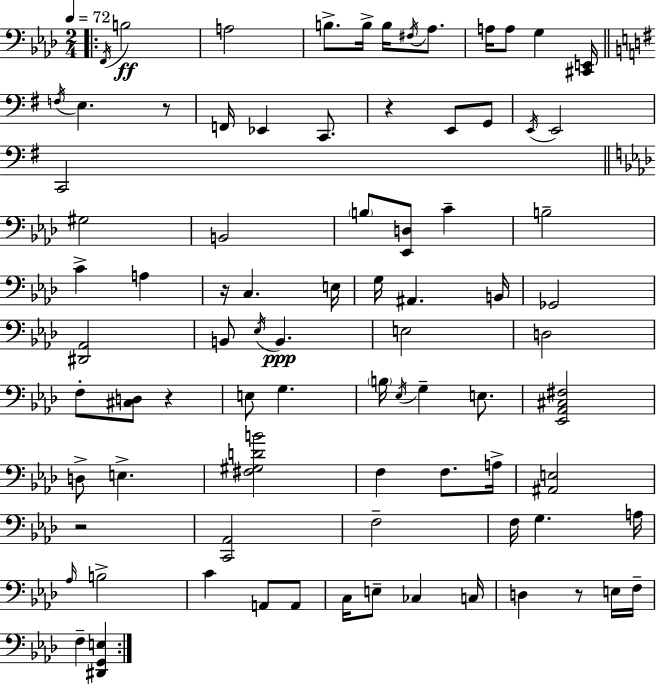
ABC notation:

X:1
T:
M:2/4
L:1/8
Q:1/4=72
K:Fm clef=bass
|: {/F,,/2} !ff!=B,4 | =A,4 | !accent!=B,3/2 !accent!=B,/2 =B,/2 {/^F,/2} A,3/2 | =A,/2 =A, G,2 [^C,,=E,,]/2 ||
K:Em clef=bass
{/=F,/2} E,3 z | =F,,/2 _E,,2 C,,3/2 | z2 E,, G,, | {/E,,/2} E,,4 |
C,,4 ||
K:Ab clef=bass
^G,4 | =B,,4 | =B, [E,,=D,] !tenuto!C2 | !tenuto!=B,4 |
!accent!C2 =A,2 | z/2 C,3 =E,/2 | G,/2 ^A,,3 =B,,/2 | _G,,4 |
[^D,,A,,]4 | =B,, {/E,/2} !ppp!=B,,3 | =E,4 | =D,4 |
.F, [^C,=D,] z2 | =E, G,3 | =B,/2 {/E,/2} !tenuto!G,2 =E,3/2 | [E,,A,,^C,^F,]4 |
!accent!=D, !accent!=E,3 | [^F,^G,=D=B]4 | F,2 F,3/2 !accent!=A,/2 | [^A,,=E,]4 |
z4 | [C,,A,,]4 | !tenuto!F,4 | F,/2 G,3 =A,/2 |
{A,/2} !accent!=B,4 | C2 =A,, =A,, | C,/2 !tenuto!=E, _C,2 =C,/2 | =D,2 z =E,/2 !tenuto!F,/2 |
!tenuto!F,2 [^D,,G,,=E,]2 :|